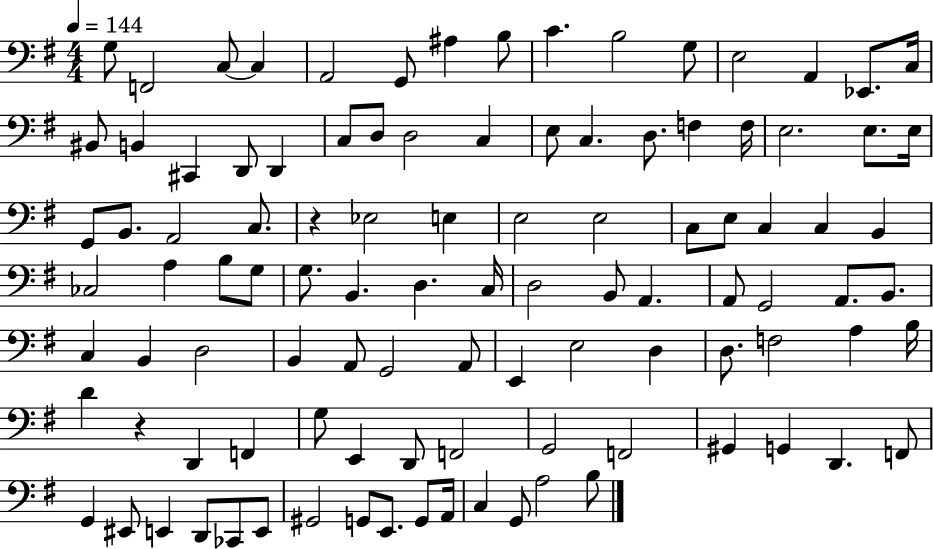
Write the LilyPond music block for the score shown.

{
  \clef bass
  \numericTimeSignature
  \time 4/4
  \key g \major
  \tempo 4 = 144
  g8 f,2 c8~ c4 | a,2 g,8 ais4 b8 | c'4. b2 g8 | e2 a,4 ees,8. c16 | \break bis,8 b,4 cis,4 d,8 d,4 | c8 d8 d2 c4 | e8 c4. d8. f4 f16 | e2. e8. e16 | \break g,8 b,8. a,2 c8. | r4 ees2 e4 | e2 e2 | c8 e8 c4 c4 b,4 | \break ces2 a4 b8 g8 | g8. b,4. d4. c16 | d2 b,8 a,4. | a,8 g,2 a,8. b,8. | \break c4 b,4 d2 | b,4 a,8 g,2 a,8 | e,4 e2 d4 | d8. f2 a4 b16 | \break d'4 r4 d,4 f,4 | g8 e,4 d,8 f,2 | g,2 f,2 | gis,4 g,4 d,4. f,8 | \break g,4 eis,8 e,4 d,8 ces,8 e,8 | gis,2 g,8 e,8. g,8 a,16 | c4 g,8 a2 b8 | \bar "|."
}